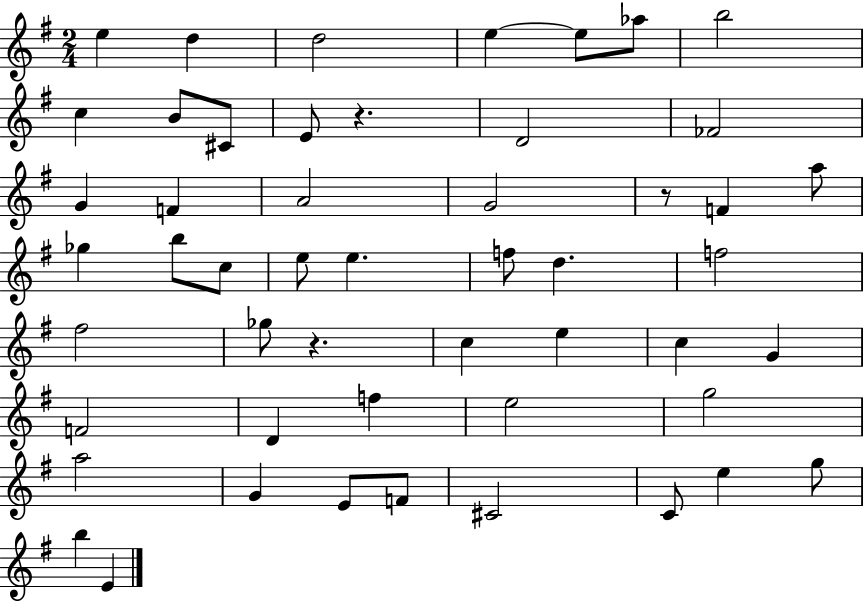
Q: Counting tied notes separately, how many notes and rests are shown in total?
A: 51